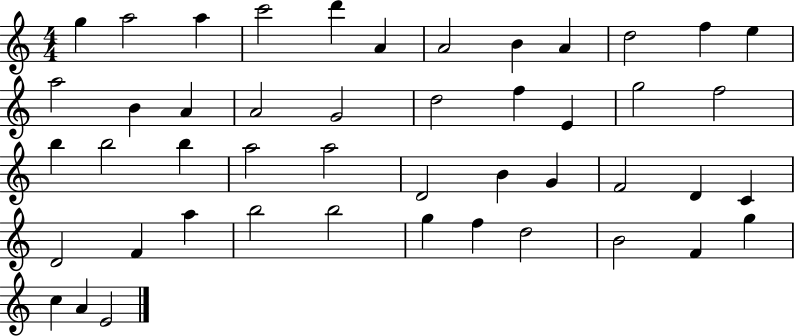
G5/q A5/h A5/q C6/h D6/q A4/q A4/h B4/q A4/q D5/h F5/q E5/q A5/h B4/q A4/q A4/h G4/h D5/h F5/q E4/q G5/h F5/h B5/q B5/h B5/q A5/h A5/h D4/h B4/q G4/q F4/h D4/q C4/q D4/h F4/q A5/q B5/h B5/h G5/q F5/q D5/h B4/h F4/q G5/q C5/q A4/q E4/h